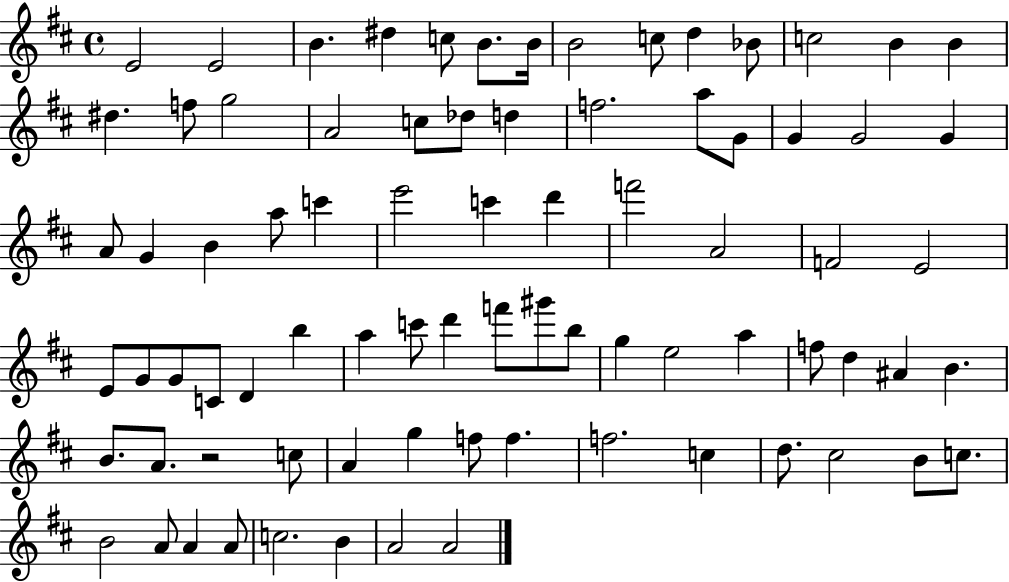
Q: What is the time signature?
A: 4/4